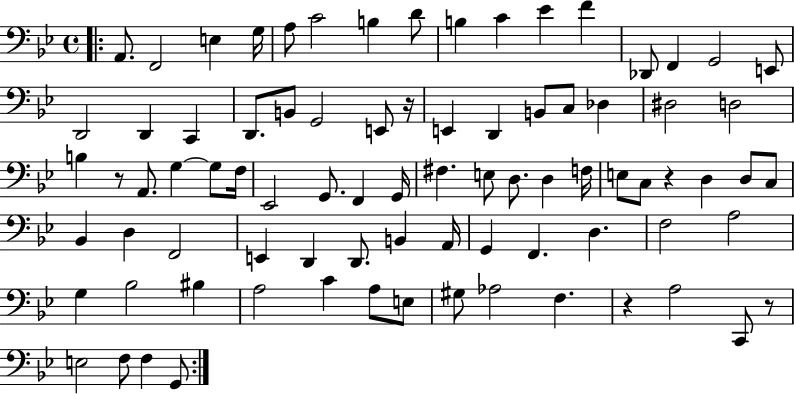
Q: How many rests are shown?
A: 5